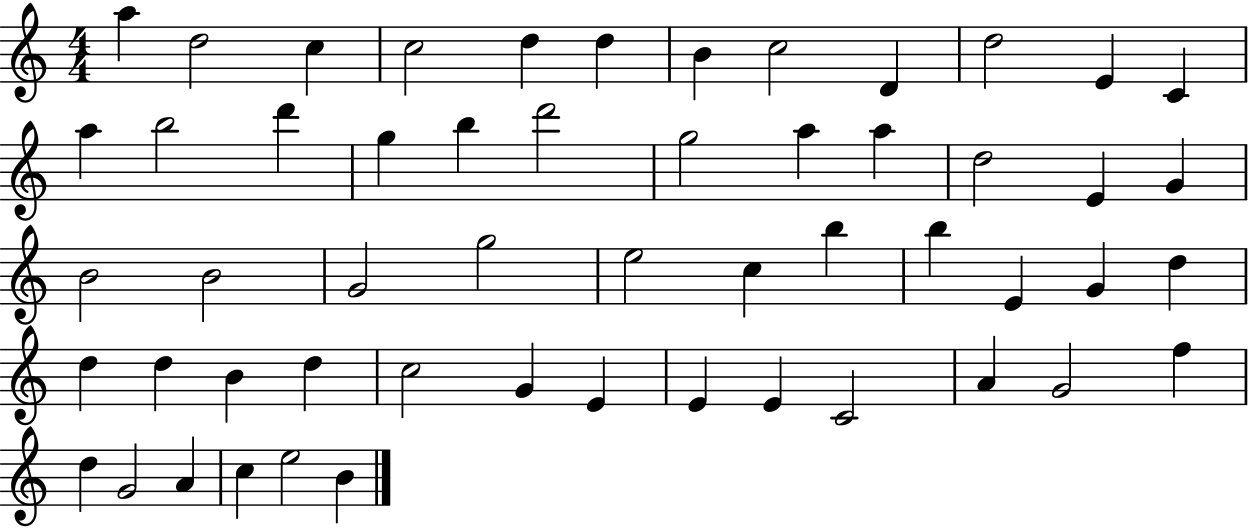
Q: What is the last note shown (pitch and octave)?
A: B4